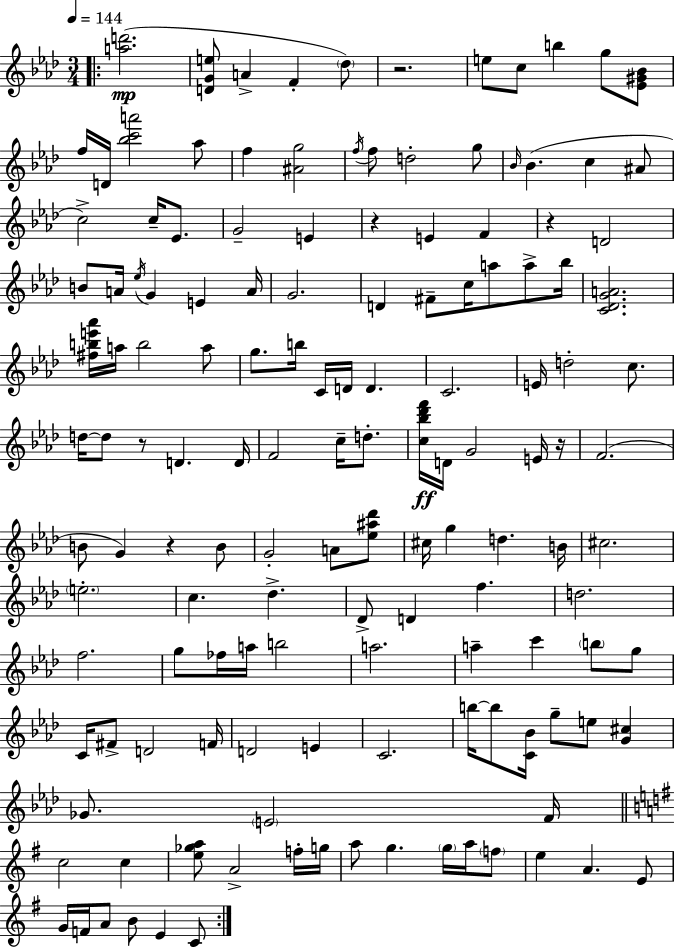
X:1
T:
M:3/4
L:1/8
Q:1/4=144
K:Ab
|: (!mp![=a=d']6 | [=DG=e] !accent!=A2 .F2 _d) | z6 | =e c =b2 g [_E^G_B] |
f/2 =D/2 [bc'=a']4 _a | f2 [^Ag]4 | {/f/2} f .=d4 g | {B/2} (B3 c2 ^A |
!accent!c4) !tenuto!c/2 E3/2 | !tenuto!G4 =E2 | z2 =E2 F2 | z2 =D4 |
=B =A/2 {/e/2} G2 =E2 =A/2 | G6 | =D2 !tenuto!^F c/2 =a !accent!=a b/2 | [CDG=A]6 |
[^f=b=e'a']/2 =a/2 =b4 =a | g3/2 =b/2 C/2 =D/2 =D3 | C6 | =E/2 .=d4 c3/2 |
=d/2- =d z =D3 =D/2 | F4 !tenuto!c/2 .=d3/2 | !ff![cbd'f']/2 =D/2 G4 =E/2 z/2 | (F6 |
=B G2) z2 =B | .G4 =A [e^ad'] | ^c/2 g2 =d3 =B/2 | ^c6 |
.=e6 | c3 !accent!d3 | !accent!D =D2 f3 | =d6 |
f6 | g _f/2 =a/2 =b4 | =a6 | !tenuto!=a2 c'2 =b g |
C/2 !accent!^F =D4 =F/2 | =D4 =E2 | C6 | =b/2- =b [C_B]/2 !tenuto!g =e [G^c]2 |
_G3/2 =E4 F/2 ||
K:G
c4 c2 | [e_ga] !accent!A4 .=f/2 =g/2 | a g3 g/2 a/2 =f | e2 A3 E |
G/2 =F/2 A B E2 C :|